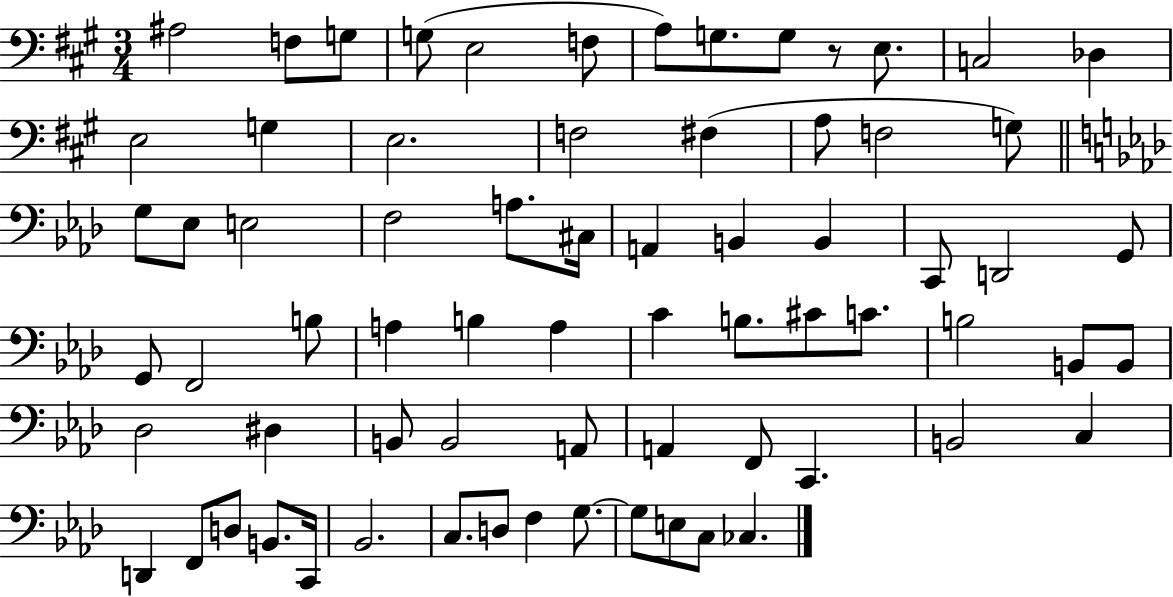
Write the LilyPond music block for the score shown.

{
  \clef bass
  \numericTimeSignature
  \time 3/4
  \key a \major
  ais2 f8 g8 | g8( e2 f8 | a8) g8. g8 r8 e8. | c2 des4 | \break e2 g4 | e2. | f2 fis4( | a8 f2 g8) | \break \bar "||" \break \key aes \major g8 ees8 e2 | f2 a8. cis16 | a,4 b,4 b,4 | c,8 d,2 g,8 | \break g,8 f,2 b8 | a4 b4 a4 | c'4 b8. cis'8 c'8. | b2 b,8 b,8 | \break des2 dis4 | b,8 b,2 a,8 | a,4 f,8 c,4. | b,2 c4 | \break d,4 f,8 d8 b,8. c,16 | bes,2. | c8. d8 f4 g8.~ | g8 e8 c8 ces4. | \break \bar "|."
}